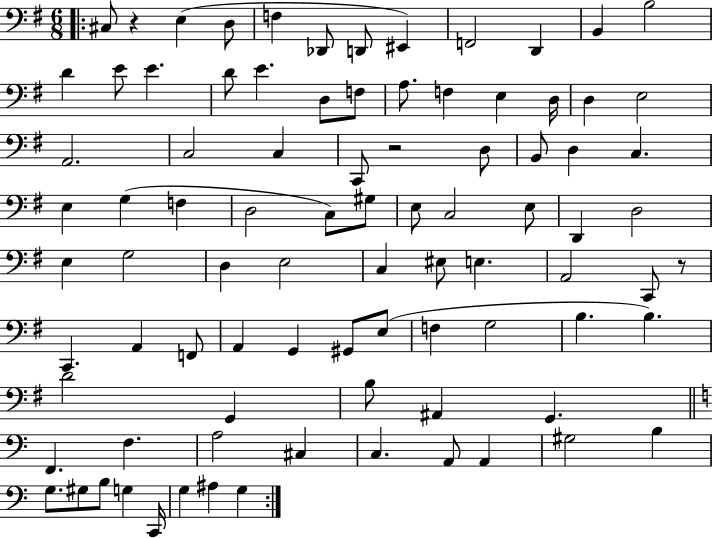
X:1
T:
M:6/8
L:1/8
K:G clef=bass
|: ^C, z2 (E,2 D, | =F,2 _D,, =D,, ^E,,2) | =F,,4 D,,2 | B,,2 B,4 |
D2 E E3 | D E3 D, =F, | A,3/2 =F,2 E,2 D,/2 | D,2 E,4 |
A,,6 | C,4 C,2 | C,, z4 D, | B,, D,2 C,3 |
E,2 (G,2 =F,2 | D,4 C,) ^G, | E, C,4 E, | D,,2 D,4 |
E,2 G,4 | D,2 E,4 | C,2 ^E, =E,3 | A,,4 C,, z |
C,,3 A,,2 =F,, | A,,2 G,,2 ^G,, (E, | =F,2 G,4 | B,3 B,3) |
D4 G,,2 | B, ^A,,2 G,,3 ||
K:C clef=bass
F,,3 F,3 | A,4 ^C,2 | C,3 A,, A,,2 | ^G,4 B,2 |
G,3/2 ^G, B, =G,2 C,,/2 | G,2 ^A,2 G,2 :|